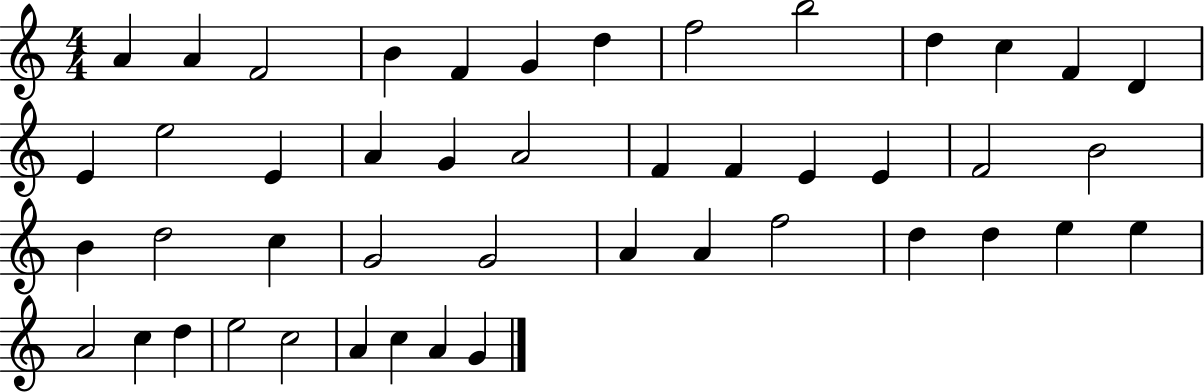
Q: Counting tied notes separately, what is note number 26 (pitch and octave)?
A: B4